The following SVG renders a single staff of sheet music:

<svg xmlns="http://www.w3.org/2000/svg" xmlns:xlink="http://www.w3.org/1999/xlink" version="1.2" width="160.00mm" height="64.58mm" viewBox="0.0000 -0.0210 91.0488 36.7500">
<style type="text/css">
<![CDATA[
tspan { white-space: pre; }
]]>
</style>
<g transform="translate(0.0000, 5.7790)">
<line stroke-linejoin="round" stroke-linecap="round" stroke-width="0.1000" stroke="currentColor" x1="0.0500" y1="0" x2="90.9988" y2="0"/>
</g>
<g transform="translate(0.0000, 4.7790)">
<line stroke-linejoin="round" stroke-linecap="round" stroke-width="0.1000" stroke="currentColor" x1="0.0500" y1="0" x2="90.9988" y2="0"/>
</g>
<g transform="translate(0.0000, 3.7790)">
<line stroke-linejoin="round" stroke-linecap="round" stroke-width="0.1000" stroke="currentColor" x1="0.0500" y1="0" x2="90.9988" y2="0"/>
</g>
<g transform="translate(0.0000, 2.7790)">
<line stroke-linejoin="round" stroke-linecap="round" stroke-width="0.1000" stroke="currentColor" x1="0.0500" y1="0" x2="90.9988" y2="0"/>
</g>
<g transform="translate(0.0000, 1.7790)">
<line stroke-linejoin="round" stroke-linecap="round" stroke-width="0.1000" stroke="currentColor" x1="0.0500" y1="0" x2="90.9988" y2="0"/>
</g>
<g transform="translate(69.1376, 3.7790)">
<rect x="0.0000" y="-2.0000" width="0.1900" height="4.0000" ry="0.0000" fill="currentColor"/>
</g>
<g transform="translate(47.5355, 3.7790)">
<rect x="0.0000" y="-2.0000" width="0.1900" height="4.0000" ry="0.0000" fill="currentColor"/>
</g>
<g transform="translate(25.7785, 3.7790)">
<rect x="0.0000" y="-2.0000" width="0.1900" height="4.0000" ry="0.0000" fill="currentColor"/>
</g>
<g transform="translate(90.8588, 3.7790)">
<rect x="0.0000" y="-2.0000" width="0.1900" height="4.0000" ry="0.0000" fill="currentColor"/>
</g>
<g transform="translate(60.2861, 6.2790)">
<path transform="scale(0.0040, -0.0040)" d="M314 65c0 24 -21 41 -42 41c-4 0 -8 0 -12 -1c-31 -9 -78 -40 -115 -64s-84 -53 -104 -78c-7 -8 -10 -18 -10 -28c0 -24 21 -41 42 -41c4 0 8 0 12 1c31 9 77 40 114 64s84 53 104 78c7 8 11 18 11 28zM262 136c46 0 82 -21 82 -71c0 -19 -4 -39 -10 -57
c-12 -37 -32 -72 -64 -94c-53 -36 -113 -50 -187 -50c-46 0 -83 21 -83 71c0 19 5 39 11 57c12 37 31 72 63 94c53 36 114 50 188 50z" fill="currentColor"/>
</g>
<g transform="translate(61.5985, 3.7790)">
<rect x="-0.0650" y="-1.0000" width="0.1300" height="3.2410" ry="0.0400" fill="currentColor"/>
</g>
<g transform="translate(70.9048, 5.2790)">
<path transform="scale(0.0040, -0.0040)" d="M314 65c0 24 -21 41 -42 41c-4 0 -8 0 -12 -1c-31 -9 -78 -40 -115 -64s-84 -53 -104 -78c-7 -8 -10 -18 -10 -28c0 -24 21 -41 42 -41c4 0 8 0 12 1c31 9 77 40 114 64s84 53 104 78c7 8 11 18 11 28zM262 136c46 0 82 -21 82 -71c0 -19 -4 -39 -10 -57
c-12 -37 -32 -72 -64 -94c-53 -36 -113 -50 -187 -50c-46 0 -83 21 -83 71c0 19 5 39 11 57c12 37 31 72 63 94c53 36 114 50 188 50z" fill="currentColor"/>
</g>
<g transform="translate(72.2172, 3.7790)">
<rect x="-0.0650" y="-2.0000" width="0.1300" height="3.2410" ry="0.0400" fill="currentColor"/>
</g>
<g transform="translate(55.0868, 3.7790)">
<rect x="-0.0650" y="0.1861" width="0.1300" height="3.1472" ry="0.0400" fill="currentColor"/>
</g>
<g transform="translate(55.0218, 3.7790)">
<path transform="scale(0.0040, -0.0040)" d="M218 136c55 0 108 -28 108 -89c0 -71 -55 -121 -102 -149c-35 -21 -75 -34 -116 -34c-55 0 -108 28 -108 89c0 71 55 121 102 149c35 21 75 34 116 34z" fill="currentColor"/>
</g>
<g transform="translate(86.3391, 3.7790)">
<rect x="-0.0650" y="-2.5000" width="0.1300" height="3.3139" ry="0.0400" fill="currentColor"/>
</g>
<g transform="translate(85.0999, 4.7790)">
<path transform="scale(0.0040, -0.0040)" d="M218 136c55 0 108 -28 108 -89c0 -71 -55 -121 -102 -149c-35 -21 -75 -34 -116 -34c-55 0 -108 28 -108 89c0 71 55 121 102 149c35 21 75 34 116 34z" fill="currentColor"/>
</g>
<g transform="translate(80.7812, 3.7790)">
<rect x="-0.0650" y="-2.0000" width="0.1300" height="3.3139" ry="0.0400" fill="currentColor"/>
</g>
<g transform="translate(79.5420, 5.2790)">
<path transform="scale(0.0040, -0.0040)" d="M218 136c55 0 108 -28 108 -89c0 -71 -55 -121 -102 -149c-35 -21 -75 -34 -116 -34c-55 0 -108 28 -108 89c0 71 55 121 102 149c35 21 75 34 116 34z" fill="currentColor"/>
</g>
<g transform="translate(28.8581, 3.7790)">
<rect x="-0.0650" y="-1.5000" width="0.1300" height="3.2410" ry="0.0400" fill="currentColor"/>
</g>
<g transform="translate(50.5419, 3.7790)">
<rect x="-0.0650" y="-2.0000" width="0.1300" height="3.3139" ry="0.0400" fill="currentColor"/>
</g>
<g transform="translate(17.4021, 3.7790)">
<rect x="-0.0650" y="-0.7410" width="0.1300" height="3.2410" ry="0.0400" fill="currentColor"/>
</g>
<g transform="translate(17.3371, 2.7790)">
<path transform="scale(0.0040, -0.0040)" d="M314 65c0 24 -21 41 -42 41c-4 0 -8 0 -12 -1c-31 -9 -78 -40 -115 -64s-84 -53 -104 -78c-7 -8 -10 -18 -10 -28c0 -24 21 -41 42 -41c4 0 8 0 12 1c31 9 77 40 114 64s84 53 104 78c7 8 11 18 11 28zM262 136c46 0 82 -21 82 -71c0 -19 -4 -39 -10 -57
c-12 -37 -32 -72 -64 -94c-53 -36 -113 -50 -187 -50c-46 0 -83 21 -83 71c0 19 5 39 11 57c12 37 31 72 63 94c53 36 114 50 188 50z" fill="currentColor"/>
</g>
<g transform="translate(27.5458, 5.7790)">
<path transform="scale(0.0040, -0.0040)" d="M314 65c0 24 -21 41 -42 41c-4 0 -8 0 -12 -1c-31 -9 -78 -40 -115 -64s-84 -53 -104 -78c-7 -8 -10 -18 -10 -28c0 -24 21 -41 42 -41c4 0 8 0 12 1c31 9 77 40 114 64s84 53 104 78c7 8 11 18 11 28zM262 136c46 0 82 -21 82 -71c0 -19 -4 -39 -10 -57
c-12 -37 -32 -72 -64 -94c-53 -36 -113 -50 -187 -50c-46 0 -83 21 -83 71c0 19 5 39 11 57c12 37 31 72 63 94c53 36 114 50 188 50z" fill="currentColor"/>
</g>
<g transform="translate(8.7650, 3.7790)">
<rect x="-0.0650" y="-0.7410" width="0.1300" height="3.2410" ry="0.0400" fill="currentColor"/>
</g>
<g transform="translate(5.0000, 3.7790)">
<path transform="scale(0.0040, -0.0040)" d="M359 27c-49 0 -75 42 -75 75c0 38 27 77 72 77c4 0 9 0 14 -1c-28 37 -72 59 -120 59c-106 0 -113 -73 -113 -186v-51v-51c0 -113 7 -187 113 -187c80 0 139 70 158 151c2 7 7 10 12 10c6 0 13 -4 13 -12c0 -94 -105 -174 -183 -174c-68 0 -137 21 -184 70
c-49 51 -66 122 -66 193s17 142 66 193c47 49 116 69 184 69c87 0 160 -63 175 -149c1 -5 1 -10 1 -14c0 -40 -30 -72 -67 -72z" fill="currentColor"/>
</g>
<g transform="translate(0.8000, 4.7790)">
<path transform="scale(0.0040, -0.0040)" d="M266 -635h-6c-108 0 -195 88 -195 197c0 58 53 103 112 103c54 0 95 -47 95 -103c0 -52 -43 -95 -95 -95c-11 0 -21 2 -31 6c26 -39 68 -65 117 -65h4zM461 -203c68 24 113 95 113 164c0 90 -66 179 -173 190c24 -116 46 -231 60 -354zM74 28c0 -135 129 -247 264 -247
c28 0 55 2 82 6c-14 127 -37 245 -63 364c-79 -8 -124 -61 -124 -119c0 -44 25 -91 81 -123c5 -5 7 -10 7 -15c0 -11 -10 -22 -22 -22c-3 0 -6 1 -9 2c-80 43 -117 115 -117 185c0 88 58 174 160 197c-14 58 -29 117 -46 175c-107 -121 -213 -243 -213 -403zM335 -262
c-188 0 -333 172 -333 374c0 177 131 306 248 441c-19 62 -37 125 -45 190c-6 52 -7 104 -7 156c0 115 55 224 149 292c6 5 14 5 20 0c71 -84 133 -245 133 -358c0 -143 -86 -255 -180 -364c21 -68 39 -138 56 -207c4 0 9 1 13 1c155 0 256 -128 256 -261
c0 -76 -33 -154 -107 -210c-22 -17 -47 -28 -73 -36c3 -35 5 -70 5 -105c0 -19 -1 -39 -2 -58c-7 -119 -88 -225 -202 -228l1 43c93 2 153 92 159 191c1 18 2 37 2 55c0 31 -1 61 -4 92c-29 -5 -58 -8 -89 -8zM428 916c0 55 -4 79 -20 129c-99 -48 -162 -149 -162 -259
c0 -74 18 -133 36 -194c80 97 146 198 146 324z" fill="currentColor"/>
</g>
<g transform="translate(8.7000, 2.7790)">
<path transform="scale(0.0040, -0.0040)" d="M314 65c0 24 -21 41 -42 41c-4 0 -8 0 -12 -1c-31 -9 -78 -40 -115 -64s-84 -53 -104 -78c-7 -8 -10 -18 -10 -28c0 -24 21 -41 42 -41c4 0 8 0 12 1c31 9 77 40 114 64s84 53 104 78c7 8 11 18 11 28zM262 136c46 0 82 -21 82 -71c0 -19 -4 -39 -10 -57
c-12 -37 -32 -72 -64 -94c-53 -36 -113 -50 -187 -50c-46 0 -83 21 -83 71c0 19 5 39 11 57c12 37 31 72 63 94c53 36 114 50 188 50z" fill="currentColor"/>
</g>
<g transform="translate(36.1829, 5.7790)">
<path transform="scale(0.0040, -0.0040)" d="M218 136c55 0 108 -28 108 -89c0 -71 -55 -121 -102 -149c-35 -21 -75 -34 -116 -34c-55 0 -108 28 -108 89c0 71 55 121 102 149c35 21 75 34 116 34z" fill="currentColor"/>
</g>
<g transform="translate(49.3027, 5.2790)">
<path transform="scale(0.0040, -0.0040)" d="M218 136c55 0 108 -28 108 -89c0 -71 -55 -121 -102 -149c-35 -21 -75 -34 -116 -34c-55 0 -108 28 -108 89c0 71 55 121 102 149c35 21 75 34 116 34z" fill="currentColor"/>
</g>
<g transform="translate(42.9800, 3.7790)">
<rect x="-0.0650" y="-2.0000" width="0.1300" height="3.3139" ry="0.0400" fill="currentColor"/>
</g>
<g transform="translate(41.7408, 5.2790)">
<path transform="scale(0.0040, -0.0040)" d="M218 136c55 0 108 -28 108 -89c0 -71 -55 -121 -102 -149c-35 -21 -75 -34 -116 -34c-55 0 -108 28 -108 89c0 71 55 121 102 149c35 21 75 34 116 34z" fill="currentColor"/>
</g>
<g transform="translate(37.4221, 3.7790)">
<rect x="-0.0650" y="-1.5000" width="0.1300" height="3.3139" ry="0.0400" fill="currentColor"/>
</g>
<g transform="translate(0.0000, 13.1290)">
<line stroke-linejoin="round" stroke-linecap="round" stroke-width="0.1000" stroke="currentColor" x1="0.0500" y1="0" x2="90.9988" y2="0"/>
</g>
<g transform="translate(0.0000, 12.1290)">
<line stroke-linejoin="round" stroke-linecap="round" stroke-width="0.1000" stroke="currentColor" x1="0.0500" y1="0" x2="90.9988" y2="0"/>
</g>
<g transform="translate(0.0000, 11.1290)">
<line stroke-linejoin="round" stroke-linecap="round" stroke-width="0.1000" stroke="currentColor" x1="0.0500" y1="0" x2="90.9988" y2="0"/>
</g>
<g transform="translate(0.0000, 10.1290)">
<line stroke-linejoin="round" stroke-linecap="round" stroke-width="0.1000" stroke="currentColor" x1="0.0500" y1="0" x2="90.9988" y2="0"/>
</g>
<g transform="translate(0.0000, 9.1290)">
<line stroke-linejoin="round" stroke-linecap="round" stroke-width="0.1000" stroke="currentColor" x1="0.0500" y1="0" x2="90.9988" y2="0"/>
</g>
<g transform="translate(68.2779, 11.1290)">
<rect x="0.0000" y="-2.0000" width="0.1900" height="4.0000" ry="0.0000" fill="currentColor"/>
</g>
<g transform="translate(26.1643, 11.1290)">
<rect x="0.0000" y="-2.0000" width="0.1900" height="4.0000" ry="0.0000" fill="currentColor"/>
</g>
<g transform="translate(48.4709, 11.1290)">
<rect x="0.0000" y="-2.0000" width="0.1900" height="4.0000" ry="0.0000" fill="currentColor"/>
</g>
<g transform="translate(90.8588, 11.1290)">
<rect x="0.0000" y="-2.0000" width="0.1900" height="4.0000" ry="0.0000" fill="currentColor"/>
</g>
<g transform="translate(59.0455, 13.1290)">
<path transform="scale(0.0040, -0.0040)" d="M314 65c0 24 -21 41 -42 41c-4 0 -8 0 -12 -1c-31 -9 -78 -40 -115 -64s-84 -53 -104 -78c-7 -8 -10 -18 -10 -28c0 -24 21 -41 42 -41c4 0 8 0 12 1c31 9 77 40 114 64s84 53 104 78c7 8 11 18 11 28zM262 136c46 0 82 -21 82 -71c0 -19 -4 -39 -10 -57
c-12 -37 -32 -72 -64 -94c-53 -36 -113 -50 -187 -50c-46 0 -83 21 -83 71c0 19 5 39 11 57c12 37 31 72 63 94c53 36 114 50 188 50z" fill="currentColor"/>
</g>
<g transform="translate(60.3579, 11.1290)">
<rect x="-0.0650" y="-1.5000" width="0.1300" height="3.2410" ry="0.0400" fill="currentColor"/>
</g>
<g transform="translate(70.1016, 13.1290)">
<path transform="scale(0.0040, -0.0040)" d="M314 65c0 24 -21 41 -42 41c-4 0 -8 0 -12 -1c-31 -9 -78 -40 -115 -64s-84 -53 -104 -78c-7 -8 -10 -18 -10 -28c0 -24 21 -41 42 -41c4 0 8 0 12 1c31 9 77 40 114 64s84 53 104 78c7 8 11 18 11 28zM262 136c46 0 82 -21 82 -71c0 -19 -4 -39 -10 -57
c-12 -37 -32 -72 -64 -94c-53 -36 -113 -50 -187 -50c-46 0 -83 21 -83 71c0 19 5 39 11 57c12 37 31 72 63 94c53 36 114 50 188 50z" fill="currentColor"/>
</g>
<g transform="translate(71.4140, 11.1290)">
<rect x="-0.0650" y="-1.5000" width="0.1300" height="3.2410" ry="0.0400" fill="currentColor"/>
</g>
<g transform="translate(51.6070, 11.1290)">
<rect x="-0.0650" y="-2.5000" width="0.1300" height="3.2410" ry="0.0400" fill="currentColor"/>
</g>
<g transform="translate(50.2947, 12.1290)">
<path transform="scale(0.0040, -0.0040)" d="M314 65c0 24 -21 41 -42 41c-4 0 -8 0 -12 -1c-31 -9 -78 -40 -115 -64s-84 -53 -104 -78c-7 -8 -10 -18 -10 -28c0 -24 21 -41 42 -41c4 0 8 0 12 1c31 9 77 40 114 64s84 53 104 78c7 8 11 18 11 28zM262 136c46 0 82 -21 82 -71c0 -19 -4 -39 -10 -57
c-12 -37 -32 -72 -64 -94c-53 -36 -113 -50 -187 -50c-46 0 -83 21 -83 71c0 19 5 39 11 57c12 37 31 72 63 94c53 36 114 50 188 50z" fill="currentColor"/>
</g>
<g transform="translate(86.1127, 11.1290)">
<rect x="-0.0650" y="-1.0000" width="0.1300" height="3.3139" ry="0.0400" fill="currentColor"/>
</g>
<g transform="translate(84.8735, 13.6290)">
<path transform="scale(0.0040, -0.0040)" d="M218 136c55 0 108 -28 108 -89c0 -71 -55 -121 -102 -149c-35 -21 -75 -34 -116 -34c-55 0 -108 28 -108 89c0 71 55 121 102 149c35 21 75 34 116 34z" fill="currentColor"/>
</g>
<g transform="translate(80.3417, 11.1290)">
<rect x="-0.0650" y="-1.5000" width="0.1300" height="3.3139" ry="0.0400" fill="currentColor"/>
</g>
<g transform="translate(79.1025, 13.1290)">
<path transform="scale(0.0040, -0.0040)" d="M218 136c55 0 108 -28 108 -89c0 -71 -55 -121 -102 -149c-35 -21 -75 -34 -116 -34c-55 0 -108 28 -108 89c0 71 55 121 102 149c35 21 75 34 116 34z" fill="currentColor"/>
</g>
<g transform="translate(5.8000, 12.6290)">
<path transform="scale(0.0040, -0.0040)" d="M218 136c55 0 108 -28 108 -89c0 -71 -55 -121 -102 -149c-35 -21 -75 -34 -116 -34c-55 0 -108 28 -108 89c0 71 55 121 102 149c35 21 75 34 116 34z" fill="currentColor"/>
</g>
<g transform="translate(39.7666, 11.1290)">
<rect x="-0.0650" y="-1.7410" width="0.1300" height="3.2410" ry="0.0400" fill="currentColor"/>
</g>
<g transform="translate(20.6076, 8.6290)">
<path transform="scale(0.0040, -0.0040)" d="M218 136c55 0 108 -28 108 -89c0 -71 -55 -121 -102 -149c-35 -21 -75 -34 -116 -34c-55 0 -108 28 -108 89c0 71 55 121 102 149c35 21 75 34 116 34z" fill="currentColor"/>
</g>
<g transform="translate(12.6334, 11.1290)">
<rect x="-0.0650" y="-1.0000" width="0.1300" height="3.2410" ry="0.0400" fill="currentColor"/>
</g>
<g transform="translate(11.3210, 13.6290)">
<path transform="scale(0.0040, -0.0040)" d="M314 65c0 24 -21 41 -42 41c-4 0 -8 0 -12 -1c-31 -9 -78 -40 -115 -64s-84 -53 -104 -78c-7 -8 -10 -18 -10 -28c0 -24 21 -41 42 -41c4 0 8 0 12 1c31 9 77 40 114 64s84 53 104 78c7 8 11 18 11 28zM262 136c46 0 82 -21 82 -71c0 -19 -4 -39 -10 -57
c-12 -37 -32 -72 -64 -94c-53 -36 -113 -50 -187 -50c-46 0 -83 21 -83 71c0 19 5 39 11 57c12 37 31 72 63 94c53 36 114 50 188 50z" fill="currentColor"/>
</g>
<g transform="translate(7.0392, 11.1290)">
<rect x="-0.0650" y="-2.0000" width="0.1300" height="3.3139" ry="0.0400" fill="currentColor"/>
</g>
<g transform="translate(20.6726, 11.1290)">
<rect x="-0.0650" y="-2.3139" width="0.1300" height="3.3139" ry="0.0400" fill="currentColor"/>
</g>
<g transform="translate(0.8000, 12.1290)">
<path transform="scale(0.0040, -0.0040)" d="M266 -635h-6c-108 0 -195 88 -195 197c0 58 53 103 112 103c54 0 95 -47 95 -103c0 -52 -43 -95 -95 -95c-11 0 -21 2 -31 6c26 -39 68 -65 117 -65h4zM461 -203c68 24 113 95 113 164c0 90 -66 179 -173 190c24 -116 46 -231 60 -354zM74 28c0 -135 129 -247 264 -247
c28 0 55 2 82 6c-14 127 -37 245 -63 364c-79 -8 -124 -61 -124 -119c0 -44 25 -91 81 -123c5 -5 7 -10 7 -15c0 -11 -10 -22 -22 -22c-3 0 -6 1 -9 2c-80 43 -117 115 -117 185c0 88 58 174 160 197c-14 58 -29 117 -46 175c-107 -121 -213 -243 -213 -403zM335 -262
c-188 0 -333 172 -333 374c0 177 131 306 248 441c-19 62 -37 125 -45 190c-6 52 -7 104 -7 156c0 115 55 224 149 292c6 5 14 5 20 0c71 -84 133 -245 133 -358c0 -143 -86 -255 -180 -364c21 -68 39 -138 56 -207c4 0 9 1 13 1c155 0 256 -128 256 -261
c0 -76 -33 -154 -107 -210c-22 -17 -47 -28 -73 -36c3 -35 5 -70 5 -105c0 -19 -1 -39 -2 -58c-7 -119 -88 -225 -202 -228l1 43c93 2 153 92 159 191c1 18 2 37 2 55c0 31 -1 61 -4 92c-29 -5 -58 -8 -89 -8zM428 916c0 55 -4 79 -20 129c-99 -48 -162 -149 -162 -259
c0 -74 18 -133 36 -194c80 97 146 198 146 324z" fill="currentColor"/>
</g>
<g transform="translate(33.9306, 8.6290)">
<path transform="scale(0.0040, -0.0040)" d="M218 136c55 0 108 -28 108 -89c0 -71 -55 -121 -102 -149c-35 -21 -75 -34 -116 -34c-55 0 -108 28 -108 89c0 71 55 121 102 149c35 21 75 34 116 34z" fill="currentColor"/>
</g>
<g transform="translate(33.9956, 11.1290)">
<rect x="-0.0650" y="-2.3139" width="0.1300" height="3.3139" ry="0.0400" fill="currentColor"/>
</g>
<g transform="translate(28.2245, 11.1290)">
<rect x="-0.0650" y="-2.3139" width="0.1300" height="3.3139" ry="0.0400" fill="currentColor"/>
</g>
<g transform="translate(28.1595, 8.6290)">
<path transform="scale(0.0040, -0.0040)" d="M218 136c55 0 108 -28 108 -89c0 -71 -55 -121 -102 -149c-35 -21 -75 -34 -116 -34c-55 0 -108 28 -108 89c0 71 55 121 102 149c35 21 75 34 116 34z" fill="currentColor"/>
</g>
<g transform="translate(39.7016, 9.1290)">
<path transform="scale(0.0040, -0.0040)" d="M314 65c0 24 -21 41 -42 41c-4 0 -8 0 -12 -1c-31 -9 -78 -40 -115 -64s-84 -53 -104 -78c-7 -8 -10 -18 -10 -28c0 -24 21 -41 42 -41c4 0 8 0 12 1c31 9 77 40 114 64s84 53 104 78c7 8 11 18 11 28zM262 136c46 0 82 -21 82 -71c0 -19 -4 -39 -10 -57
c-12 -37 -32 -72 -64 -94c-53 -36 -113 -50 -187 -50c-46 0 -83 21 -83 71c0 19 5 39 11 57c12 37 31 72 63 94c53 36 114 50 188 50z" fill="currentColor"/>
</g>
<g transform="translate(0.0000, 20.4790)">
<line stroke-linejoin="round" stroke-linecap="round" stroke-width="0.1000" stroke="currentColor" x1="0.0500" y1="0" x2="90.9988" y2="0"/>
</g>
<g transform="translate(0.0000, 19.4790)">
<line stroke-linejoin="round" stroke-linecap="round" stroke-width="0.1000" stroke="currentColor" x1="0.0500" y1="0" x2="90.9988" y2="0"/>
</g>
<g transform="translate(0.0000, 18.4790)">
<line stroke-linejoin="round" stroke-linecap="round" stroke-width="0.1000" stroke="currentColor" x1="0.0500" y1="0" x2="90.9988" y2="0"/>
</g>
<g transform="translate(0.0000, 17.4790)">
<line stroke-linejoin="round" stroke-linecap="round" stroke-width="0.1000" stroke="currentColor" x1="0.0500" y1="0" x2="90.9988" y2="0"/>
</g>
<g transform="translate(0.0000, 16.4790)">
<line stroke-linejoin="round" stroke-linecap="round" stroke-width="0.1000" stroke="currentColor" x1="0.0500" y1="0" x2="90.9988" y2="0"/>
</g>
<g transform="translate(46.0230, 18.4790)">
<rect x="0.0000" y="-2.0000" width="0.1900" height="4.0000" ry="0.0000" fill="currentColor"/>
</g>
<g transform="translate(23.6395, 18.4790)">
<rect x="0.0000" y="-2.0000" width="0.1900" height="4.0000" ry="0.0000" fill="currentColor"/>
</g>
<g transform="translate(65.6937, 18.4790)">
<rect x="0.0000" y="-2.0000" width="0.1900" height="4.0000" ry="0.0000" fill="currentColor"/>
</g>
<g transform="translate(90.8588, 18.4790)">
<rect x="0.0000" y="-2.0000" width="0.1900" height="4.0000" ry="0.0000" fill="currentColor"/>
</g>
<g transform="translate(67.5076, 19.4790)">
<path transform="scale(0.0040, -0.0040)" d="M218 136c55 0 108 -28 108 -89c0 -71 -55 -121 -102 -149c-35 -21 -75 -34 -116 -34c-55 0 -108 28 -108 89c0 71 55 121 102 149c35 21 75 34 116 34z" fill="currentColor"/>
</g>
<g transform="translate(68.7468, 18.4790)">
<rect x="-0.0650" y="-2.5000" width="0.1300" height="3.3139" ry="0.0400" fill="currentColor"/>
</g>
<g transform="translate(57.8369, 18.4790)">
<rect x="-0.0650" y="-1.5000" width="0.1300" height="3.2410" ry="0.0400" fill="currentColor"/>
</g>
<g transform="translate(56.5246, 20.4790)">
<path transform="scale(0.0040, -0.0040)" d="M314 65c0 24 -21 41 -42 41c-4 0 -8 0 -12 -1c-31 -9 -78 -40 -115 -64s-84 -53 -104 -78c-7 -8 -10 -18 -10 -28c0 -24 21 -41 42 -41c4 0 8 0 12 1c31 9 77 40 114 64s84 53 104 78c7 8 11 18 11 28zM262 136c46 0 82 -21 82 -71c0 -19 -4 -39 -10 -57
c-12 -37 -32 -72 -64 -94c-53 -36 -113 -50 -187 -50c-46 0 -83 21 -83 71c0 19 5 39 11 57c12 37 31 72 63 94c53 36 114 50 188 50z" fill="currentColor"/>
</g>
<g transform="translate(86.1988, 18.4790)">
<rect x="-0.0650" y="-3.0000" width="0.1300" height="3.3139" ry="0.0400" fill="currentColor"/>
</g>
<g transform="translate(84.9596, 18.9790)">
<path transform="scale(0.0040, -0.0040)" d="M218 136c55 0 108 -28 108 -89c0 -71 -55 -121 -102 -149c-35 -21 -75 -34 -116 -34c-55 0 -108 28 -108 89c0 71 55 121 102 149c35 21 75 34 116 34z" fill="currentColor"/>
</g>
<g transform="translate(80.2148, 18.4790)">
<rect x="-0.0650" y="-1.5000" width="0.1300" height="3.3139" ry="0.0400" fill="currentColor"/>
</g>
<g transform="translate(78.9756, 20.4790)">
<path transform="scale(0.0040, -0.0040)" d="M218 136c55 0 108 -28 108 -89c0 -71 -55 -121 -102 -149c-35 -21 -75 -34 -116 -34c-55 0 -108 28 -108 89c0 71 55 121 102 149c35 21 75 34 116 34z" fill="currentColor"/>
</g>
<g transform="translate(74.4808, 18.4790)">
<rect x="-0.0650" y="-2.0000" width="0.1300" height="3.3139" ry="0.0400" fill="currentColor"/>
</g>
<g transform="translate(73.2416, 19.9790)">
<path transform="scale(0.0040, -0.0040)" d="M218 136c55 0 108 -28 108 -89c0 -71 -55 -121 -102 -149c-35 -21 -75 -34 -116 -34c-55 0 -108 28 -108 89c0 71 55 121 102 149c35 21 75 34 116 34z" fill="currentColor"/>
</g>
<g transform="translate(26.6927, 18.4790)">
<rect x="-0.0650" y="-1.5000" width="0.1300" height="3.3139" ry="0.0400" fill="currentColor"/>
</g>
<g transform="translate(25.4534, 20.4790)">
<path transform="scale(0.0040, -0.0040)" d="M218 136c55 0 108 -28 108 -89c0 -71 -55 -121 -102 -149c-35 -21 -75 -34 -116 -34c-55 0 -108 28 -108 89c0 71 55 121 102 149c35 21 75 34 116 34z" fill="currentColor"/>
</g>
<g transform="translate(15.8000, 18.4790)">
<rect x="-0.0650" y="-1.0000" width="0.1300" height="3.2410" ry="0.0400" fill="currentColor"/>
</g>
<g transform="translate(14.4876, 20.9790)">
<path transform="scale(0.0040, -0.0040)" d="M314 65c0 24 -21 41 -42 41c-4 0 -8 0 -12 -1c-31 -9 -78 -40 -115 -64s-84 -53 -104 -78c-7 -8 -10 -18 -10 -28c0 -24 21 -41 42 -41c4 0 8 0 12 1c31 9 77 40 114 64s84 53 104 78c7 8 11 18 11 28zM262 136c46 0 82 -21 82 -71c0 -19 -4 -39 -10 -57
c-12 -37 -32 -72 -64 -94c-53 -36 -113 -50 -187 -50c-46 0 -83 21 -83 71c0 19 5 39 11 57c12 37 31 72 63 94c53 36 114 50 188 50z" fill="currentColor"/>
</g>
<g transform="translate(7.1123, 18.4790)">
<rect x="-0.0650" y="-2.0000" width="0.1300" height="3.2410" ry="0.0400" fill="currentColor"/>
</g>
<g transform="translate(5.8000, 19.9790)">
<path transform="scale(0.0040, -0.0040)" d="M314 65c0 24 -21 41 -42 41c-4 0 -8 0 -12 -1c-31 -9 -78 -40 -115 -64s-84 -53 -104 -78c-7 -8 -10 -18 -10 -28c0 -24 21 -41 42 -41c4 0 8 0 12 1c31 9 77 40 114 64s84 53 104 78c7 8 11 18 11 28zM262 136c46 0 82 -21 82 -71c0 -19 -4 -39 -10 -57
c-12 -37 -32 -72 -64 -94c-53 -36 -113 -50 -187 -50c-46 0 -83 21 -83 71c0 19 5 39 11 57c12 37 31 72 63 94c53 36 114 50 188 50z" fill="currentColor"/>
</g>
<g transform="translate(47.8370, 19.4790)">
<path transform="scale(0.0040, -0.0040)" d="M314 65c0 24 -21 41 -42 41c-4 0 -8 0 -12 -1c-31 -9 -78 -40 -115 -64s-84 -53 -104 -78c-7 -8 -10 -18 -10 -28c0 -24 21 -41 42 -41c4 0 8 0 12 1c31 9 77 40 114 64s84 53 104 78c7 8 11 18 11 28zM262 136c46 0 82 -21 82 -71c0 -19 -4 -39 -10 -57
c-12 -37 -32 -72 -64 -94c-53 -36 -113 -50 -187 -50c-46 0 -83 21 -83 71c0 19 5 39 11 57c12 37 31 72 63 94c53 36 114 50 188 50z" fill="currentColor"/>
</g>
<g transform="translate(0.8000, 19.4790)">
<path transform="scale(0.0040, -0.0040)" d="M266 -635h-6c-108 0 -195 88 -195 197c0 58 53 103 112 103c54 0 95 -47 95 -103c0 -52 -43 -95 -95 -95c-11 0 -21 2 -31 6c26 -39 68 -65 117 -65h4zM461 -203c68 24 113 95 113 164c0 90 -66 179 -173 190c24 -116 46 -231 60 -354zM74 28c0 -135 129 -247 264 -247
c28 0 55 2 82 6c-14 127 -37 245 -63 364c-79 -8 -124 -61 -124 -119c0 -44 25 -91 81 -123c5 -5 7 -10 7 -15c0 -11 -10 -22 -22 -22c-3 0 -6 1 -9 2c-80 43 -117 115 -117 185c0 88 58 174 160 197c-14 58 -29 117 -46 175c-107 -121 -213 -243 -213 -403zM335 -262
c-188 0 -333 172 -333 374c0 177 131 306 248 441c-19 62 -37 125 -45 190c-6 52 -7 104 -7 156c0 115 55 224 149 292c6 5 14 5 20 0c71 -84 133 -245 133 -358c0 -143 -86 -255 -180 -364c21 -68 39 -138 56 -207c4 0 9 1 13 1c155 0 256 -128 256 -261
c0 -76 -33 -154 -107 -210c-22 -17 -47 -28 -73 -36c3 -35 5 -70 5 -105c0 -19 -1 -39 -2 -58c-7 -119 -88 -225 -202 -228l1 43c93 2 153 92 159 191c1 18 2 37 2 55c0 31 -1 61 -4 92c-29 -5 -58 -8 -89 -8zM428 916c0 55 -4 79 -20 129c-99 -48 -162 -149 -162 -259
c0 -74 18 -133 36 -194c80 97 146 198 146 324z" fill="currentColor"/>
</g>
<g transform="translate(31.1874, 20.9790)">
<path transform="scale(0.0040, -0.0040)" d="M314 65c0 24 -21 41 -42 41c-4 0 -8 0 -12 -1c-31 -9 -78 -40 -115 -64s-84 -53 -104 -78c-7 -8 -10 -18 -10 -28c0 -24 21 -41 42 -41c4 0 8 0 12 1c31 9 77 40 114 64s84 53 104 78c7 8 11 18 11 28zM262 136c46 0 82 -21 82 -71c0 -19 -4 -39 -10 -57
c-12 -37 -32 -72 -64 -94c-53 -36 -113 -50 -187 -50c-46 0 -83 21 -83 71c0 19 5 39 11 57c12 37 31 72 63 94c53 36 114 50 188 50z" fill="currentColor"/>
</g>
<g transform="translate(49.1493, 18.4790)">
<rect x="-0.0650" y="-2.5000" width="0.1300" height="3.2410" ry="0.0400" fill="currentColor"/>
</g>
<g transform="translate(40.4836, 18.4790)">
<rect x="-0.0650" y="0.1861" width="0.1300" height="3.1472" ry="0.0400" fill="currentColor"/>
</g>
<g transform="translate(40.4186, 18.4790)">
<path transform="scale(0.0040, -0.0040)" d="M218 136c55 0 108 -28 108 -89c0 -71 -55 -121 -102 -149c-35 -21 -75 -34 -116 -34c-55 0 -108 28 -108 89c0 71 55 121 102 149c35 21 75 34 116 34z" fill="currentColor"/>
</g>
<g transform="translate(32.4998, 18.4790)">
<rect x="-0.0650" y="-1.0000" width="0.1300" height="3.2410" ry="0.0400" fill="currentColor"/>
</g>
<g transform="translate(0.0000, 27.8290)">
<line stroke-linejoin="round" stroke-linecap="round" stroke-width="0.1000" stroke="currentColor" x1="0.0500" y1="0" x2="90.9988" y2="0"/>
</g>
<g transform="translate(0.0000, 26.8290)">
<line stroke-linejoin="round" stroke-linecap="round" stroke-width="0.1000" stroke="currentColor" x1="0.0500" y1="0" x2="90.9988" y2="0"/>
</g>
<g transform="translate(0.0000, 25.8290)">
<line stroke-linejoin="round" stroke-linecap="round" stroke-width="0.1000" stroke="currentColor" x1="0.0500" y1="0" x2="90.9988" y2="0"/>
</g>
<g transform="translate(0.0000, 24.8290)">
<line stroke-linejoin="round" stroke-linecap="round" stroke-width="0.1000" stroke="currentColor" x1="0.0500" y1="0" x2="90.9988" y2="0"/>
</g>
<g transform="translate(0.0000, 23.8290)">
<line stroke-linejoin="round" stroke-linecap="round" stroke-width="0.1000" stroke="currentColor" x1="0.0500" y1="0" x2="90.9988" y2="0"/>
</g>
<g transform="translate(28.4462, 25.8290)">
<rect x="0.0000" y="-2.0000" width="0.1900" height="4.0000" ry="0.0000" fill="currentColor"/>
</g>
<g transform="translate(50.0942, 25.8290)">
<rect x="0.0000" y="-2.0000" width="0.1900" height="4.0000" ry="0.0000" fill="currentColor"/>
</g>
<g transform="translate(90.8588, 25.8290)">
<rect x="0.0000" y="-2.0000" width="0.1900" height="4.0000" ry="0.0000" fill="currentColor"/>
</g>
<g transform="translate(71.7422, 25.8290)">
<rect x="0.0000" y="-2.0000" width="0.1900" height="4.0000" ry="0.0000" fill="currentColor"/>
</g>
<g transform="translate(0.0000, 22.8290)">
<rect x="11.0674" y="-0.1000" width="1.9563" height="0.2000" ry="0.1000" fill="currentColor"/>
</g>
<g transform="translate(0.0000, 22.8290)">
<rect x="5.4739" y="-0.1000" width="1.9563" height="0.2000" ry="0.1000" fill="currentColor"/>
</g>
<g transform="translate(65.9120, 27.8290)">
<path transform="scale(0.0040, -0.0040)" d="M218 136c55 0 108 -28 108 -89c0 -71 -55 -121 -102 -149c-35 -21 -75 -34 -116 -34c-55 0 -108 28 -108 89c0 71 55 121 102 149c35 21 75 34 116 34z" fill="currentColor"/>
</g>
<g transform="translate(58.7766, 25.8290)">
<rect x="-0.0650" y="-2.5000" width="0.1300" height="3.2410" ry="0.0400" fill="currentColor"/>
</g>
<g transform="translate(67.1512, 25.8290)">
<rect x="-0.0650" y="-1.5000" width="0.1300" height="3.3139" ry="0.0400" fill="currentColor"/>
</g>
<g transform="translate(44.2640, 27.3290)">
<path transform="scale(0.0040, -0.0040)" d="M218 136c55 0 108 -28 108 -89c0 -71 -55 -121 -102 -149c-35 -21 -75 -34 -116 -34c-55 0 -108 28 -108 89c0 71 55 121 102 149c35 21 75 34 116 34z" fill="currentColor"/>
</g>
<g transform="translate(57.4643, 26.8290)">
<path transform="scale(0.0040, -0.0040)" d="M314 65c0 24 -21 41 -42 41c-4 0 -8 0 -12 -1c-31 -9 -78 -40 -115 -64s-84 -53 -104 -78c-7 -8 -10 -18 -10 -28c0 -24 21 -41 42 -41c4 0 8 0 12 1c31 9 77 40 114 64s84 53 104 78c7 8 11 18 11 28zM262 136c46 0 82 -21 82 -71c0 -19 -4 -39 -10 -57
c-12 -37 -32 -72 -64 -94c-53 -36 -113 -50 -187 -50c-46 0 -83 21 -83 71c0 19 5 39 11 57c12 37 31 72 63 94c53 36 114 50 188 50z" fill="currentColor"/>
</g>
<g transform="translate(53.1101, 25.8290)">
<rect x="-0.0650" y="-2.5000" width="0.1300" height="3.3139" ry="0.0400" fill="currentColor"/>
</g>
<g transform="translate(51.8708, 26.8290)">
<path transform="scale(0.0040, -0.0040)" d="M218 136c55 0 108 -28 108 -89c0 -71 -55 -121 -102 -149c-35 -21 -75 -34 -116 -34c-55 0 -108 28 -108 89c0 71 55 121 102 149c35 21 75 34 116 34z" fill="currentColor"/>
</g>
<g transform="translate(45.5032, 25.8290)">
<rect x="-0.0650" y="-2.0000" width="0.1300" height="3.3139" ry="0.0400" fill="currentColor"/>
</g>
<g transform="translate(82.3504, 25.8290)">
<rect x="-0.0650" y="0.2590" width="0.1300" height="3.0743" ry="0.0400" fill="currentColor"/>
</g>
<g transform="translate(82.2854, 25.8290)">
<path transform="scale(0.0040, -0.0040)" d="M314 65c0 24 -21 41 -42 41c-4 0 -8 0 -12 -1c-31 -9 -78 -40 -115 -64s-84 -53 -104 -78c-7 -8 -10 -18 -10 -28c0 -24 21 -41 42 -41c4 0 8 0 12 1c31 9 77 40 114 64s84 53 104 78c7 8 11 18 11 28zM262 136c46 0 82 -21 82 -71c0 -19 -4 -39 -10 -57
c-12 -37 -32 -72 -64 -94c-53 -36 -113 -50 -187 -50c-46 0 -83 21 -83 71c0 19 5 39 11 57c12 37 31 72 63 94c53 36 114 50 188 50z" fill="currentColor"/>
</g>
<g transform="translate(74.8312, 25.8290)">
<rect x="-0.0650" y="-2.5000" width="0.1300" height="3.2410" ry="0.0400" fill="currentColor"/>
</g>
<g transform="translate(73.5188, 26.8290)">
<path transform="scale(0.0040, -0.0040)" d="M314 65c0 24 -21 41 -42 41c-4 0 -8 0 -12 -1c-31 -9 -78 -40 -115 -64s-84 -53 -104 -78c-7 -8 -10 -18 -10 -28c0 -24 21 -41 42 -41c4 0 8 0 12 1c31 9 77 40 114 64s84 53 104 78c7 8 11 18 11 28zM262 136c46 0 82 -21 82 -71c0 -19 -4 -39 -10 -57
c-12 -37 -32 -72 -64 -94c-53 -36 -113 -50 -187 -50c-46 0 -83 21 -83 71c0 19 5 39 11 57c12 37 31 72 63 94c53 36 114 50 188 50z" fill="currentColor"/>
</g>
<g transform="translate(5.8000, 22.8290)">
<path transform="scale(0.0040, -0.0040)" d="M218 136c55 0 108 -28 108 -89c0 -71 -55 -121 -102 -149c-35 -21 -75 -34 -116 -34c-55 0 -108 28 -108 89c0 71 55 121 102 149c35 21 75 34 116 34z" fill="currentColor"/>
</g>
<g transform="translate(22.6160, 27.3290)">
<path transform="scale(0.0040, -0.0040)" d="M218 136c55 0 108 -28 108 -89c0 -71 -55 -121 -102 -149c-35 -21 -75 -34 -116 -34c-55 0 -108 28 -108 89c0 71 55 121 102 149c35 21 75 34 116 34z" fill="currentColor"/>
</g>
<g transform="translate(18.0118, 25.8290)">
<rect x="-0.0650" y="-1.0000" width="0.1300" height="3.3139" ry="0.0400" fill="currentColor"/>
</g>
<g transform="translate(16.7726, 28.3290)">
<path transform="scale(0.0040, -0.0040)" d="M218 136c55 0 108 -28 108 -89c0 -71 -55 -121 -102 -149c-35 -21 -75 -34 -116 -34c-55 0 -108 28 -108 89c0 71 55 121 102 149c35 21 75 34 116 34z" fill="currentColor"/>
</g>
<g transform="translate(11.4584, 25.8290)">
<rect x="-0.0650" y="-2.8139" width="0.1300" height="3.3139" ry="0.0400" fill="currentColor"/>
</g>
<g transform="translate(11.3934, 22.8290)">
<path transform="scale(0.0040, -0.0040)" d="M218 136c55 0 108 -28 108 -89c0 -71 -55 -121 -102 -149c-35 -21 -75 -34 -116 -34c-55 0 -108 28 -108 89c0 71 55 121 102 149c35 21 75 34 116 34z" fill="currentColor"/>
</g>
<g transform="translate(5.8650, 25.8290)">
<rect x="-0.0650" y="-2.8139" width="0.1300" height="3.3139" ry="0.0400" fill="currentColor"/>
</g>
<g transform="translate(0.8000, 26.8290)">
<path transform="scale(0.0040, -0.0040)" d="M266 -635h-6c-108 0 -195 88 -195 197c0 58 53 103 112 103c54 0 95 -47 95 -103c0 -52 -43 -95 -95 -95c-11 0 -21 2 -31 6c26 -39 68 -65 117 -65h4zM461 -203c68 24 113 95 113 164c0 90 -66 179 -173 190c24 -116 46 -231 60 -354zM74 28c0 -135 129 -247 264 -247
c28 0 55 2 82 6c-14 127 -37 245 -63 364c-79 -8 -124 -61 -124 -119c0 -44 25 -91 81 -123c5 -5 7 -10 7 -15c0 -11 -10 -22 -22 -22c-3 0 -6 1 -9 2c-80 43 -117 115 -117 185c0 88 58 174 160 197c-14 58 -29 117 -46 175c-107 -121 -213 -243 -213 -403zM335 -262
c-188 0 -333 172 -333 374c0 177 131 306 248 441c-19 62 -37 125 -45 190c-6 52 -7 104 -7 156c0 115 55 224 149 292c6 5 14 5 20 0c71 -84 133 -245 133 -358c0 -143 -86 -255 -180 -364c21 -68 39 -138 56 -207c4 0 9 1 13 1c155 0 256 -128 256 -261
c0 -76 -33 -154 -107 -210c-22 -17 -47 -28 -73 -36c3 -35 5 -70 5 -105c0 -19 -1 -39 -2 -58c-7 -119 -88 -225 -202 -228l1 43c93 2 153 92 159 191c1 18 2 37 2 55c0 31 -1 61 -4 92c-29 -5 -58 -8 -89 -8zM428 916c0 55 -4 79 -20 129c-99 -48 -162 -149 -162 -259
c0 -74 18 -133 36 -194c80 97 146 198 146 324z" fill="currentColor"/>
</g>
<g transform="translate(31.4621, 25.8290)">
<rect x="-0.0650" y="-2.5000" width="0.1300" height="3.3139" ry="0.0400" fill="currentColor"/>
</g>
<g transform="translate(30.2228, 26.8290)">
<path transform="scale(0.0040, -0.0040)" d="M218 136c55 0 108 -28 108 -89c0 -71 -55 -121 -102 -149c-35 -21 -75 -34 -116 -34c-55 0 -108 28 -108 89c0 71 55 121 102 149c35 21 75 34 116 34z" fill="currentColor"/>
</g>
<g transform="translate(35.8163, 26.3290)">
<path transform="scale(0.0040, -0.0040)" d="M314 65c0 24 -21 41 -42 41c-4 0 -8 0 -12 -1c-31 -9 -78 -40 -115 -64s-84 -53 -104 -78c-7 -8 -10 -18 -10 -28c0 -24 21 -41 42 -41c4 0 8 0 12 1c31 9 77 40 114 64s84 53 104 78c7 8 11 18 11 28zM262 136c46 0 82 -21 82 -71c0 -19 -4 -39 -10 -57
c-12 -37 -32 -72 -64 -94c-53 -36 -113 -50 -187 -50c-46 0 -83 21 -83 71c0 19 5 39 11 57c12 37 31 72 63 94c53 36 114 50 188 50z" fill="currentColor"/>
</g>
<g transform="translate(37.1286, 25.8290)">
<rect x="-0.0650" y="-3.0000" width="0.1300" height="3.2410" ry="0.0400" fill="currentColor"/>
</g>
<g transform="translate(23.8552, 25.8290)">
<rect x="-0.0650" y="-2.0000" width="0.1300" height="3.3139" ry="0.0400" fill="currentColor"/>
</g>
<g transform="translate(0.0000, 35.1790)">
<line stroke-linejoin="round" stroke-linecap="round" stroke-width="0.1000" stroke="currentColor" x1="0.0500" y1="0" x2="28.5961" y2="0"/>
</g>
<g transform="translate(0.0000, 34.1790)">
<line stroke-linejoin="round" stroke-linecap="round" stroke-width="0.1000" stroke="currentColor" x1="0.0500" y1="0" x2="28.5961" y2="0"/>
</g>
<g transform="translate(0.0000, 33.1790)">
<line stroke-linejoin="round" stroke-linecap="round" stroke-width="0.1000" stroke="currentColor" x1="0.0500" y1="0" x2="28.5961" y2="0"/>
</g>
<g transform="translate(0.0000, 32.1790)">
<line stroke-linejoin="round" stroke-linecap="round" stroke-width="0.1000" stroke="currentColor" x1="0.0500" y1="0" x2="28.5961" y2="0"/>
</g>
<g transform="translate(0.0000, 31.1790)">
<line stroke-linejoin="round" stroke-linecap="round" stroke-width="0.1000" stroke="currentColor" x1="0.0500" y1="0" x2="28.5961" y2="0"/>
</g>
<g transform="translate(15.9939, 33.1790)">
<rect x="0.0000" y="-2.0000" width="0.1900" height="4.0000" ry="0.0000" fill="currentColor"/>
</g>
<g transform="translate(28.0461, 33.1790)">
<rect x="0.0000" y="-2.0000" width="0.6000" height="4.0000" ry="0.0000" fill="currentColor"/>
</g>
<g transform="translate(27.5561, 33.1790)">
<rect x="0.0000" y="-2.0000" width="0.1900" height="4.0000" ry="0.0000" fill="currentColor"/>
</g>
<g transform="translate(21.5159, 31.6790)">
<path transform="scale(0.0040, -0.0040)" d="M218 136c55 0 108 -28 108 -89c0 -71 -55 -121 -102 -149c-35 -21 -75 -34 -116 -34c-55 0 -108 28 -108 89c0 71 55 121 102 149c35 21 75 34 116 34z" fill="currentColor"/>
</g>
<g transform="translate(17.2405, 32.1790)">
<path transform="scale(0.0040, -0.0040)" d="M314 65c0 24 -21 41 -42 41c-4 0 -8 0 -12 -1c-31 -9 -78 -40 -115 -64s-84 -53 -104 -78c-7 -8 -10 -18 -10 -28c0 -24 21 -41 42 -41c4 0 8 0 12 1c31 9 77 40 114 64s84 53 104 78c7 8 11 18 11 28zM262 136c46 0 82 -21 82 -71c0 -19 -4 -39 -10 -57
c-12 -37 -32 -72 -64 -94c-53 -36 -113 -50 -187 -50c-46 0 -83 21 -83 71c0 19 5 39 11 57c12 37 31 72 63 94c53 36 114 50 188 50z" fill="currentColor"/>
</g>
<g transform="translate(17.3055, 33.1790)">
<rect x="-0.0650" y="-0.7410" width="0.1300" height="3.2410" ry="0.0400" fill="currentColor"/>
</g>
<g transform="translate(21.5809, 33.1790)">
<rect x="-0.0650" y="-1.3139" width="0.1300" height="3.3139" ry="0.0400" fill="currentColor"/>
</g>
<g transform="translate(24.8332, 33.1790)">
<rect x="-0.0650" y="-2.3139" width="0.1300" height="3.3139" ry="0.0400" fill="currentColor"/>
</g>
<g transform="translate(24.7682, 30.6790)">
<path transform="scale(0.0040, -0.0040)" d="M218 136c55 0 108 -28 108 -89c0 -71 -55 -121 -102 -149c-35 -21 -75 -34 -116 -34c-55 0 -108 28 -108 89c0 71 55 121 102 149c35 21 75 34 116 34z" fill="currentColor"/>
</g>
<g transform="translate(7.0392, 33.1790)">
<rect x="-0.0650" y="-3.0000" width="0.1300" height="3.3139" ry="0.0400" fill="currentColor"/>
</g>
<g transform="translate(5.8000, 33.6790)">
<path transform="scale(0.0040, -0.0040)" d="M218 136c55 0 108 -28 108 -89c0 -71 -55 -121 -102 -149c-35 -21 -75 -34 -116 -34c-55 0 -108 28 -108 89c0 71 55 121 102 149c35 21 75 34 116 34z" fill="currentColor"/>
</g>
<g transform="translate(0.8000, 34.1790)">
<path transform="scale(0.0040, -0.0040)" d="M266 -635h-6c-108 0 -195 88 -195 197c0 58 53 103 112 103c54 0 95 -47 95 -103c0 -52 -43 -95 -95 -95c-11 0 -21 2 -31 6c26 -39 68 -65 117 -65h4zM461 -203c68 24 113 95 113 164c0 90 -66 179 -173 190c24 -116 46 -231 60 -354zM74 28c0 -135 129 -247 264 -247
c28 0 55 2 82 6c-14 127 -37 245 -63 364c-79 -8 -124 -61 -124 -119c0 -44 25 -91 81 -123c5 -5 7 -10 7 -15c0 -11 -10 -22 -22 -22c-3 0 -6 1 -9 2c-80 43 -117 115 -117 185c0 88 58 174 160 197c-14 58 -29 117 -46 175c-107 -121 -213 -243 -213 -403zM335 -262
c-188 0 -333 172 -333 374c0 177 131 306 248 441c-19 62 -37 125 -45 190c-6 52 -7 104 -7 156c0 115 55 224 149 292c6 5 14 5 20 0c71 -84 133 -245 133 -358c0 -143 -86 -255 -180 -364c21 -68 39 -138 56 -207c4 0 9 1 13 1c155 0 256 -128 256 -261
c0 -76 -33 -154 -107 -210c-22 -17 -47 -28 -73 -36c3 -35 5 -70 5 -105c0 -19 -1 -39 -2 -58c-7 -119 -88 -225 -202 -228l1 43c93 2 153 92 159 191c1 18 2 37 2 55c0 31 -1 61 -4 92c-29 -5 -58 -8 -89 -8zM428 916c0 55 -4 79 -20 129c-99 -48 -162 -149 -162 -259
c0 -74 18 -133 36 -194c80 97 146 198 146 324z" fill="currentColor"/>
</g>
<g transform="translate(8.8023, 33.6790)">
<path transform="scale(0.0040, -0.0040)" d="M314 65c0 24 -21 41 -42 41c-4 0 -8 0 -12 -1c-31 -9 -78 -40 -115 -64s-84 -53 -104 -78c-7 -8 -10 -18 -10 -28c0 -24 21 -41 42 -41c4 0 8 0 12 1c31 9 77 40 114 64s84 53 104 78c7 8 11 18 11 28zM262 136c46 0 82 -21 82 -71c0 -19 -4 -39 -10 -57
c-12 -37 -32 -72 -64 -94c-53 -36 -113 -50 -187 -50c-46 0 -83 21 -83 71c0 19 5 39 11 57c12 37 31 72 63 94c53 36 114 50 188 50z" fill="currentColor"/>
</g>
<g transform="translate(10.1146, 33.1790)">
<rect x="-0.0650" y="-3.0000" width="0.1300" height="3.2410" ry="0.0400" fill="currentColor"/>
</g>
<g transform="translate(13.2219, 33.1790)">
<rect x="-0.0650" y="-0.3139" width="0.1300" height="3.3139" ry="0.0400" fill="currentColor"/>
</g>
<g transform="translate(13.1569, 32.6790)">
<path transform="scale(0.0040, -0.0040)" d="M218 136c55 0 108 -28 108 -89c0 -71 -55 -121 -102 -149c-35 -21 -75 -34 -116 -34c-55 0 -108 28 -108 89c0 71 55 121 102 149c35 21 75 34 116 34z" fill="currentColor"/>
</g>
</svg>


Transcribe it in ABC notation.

X:1
T:
M:C
L:1/8
K:C
d4 d4 | E4 E2 F2 | F2 B2 D4 | F4 F2 G2 |
F2 D4 g2 | g2 g2 f4 | G4 E4 | E4 E2 D2 |
F4 D4 | E2 D4 B2 | G4 E4 | G2 F2 E2 A2 |
a2 a2 D2 F2 | G2 A4 F2 | G2 G4 E2 | G4 B4 |
A2 A4 c2 | d4 e2 g2 |]